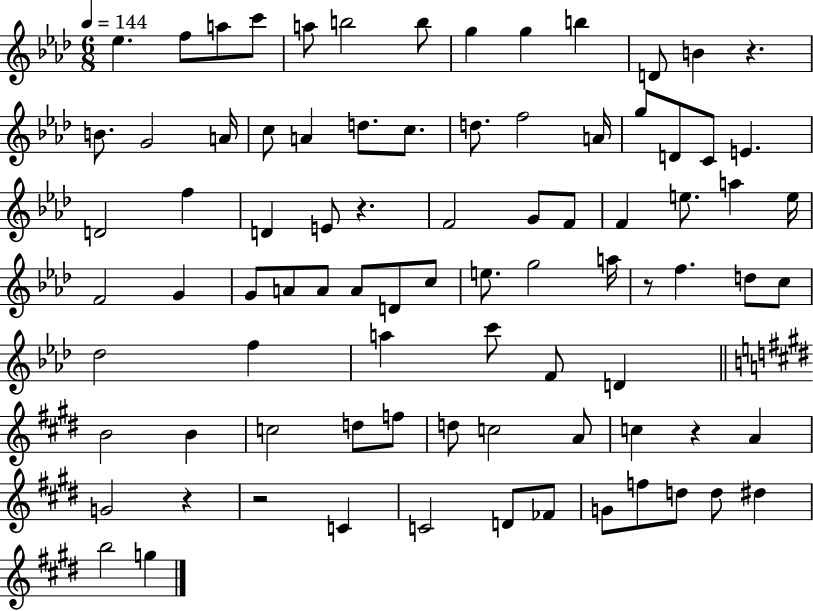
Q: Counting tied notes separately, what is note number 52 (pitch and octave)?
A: Db5